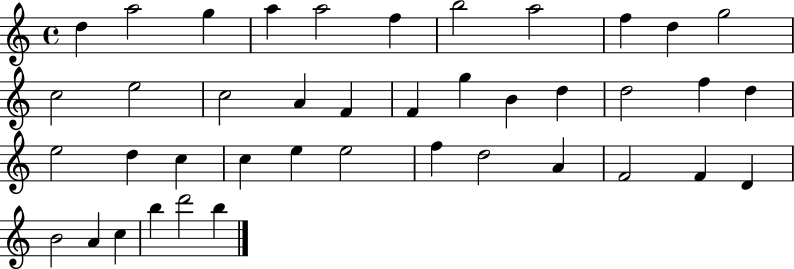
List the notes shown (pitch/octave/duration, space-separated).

D5/q A5/h G5/q A5/q A5/h F5/q B5/h A5/h F5/q D5/q G5/h C5/h E5/h C5/h A4/q F4/q F4/q G5/q B4/q D5/q D5/h F5/q D5/q E5/h D5/q C5/q C5/q E5/q E5/h F5/q D5/h A4/q F4/h F4/q D4/q B4/h A4/q C5/q B5/q D6/h B5/q